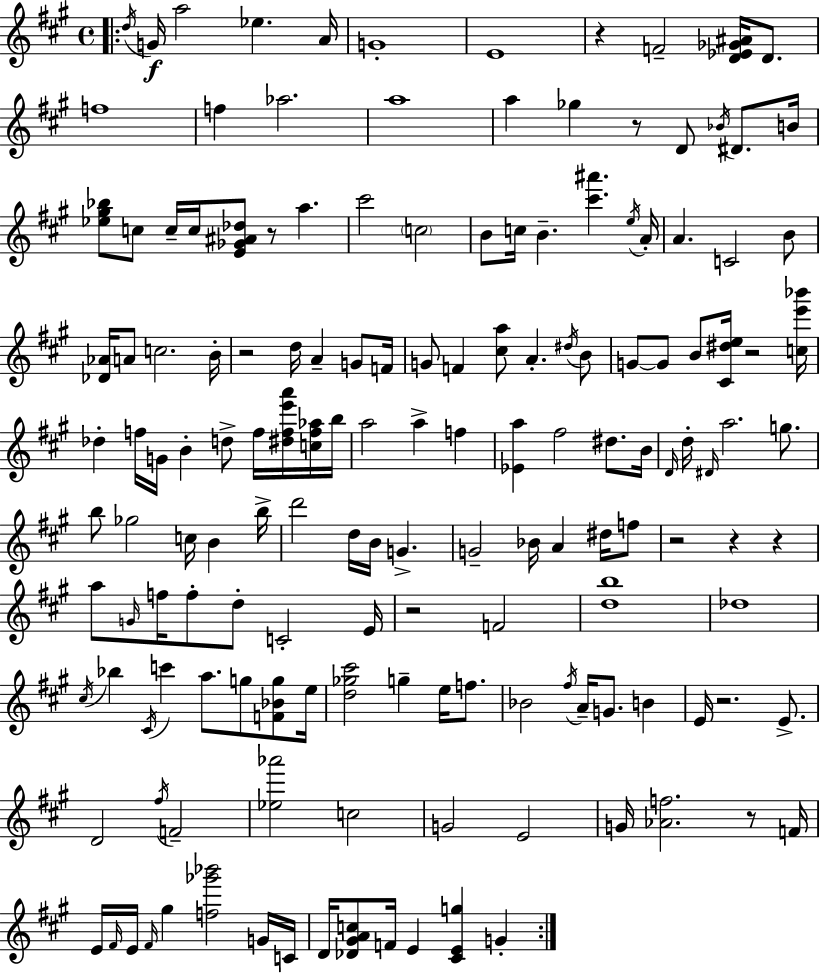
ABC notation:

X:1
T:
M:C
L:1/8
K:A
|: {/d/2} !f!=G/2 a4 _e3 A/2 | .=G8 | E8 | z2 !tenuto!=F4 [D_E_G^A]/2 D3/2 |
=f8 | =f2 _a6 | a8 | a2 _g2 z D {/_B/2} ^D3/2 =B/2 |
[_eg_b] =c !tenuto!=c/2 =c/2 [=E_G^A_d] z =a3 | c'4 =c4 | B =c/2 !tenuto!B3 [^c'^a']3 {/e/2} .=A/2 | A3 =C4 B |
[_D_A]/2 =A =c6 .B/2 | z4 d/2 !tenuto!A2 =G =F/2 | =G =F2 [ca] .A3 {/^d/2} B | =G- =G B [C^de]/2 z4 [=ce'_b']/2 |
._d2 =f/2 =G/2 .B2 !accent!=d =f/2 [^d=fe'a']/2 [=c=f_a]/2 b/2 | a4 !accent!a2 =f2 | [_Ea]2 f4 ^d3/2 B/2 | {D/2} .d/2 {^D/2} a6 =g3/2 |
b _g4 =c/2 B2 !accent!b/2 | d'4 d/2 B/2 !accent!=G3 | !tenuto!=G4 _B/2 A2 ^d/2 =f | z4 z2 z2 |
a {=G/2} =f/2 .=f .d .=C4 E/2 | z4 =F4 | [db]8 | _d8 |
{/c/2} _b2 {/C/2} =c'2 a3/2 =g [=F_B=g] e/2 | [d_gc']4 !tenuto!=g2 e/2 =f3/2 | _B4 {/f/2} !tenuto!A/2 =G3/2 =B2 | E/2 z6 !accent!E3/2 |
D4 {/f/2} !tenuto!=F4 | [_e_a']4 =c4 | =G4 E4 | =G/2 [_A=f]6 z =F/2 |
E/2 {F/2} E/2 {F/2} g2 [=f_g'_b']4 =G/2 =C/2 | D/2 [_DGA=c] =F/2 E2 [^CE=g]2 .=G2 :|